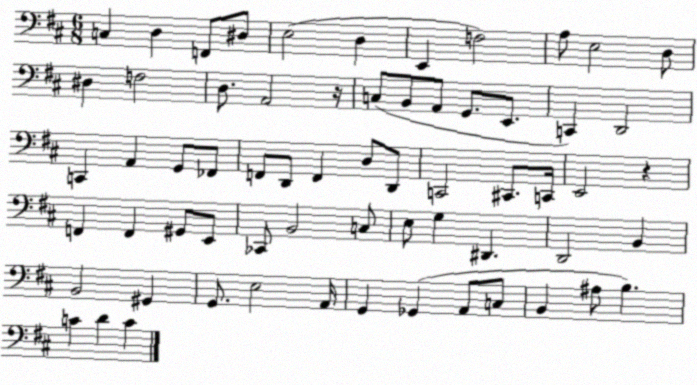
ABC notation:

X:1
T:
M:6/8
L:1/8
K:D clef=bass
=C,2 D,2 =F,, ^D, | (E,4 D,2 | E,,2 =F,4) | A, E,4 D, |
^D,2 =F,4 | D,3/2 A,,4 z/2 | (=C, B,, A,, G,,3/2 E,,3/2 | =C,,2) D,,4 |
=C,,2 A,,2 G,, _F,, | =F,, D,, =F,,2 D, D,, | =C,,4 ^C,,3/2 =C,,/2 | E,,4 z2 |
=F,,2 =F,,2 ^G,, E,, | _C,, B,,4 =C, | E, G,2 ^D,,3 | D,,4 B,,2 |
B,,4 ^G,,2 | G,,3/2 E,4 A,,/2 | G,,2 (_G,,2 A,, =C, | B,,2 ^A, B,3) |
=C2 D2 =C2 |]